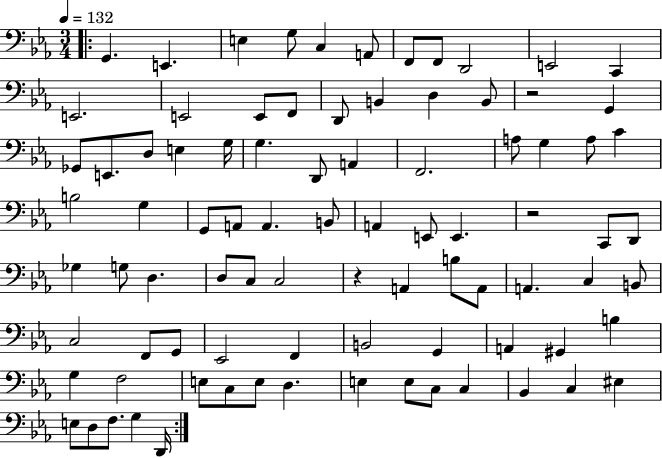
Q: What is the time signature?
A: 3/4